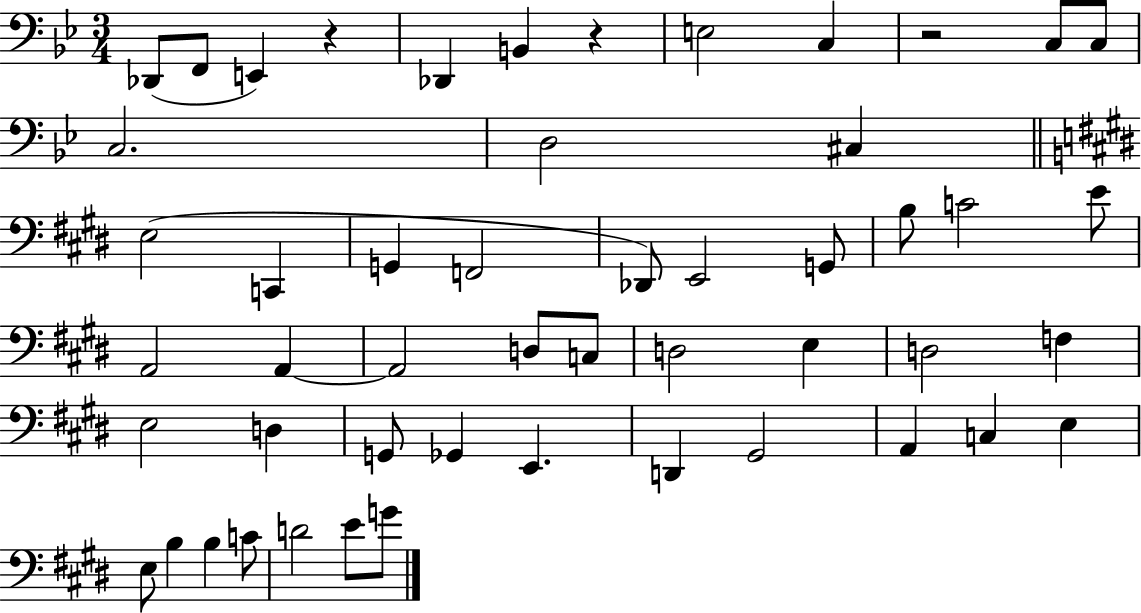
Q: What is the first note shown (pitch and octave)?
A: Db2